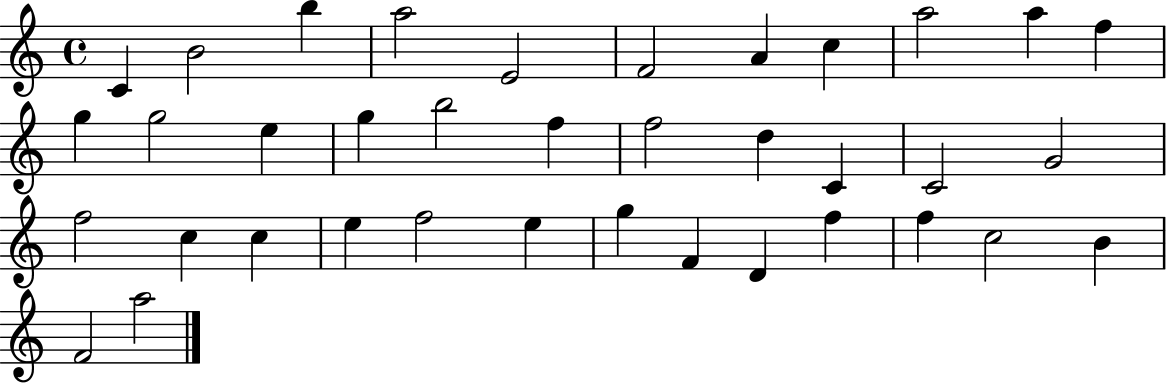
C4/q B4/h B5/q A5/h E4/h F4/h A4/q C5/q A5/h A5/q F5/q G5/q G5/h E5/q G5/q B5/h F5/q F5/h D5/q C4/q C4/h G4/h F5/h C5/q C5/q E5/q F5/h E5/q G5/q F4/q D4/q F5/q F5/q C5/h B4/q F4/h A5/h